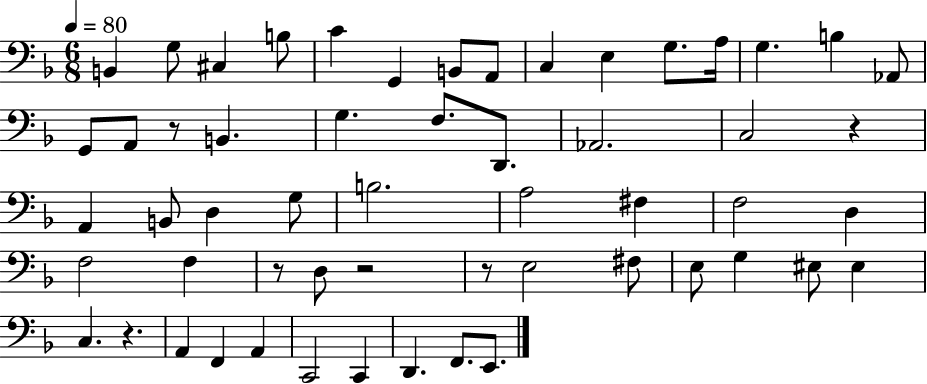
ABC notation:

X:1
T:
M:6/8
L:1/8
Q:1/4=80
K:F clef=bass
=B,,2 G, ^C,2 =B, | C2 G,,2 =B,, A,, | C,2 E,2 G,3/2 A,/2 | G,3 =B,2 _A,, |
G,, A,, z =B,,3 | G,3 F,3/2 D,,3/2 | _A,,6 | C,4 z2 |
A,,2 =B,, D,2 G, | =B,6 | A,4 ^F,2 | F,4 D,2 |
F,4 F,2 | z D, z4 | z E,4 ^F, | E, G,2 ^E, ^E,2 |
C,3 z3 | A,,2 F,,2 A,,2 | C,,4 C,,2 | D,,3 F,,3/2 E,,3/2 |]